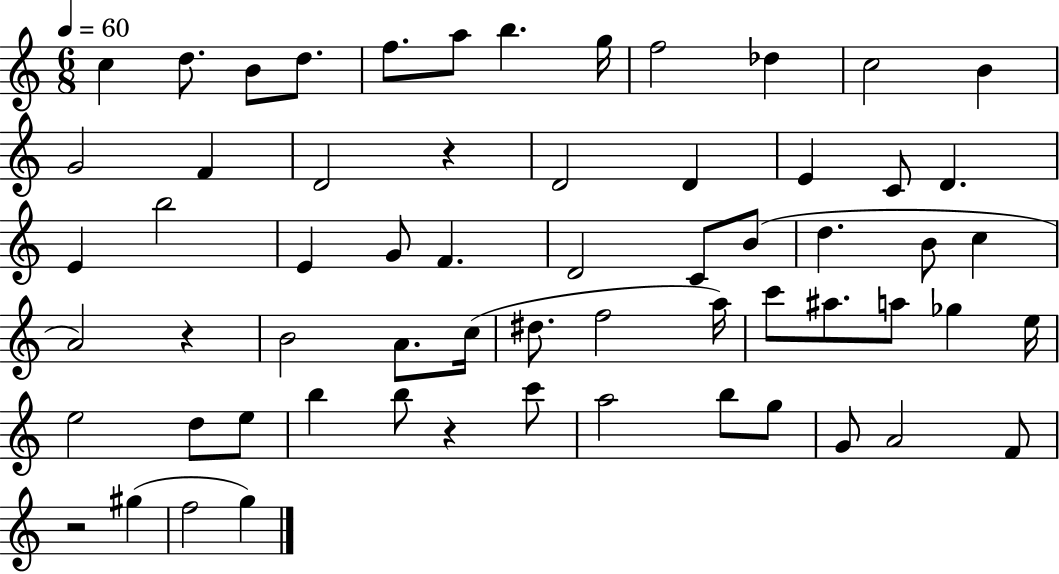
C5/q D5/e. B4/e D5/e. F5/e. A5/e B5/q. G5/s F5/h Db5/q C5/h B4/q G4/h F4/q D4/h R/q D4/h D4/q E4/q C4/e D4/q. E4/q B5/h E4/q G4/e F4/q. D4/h C4/e B4/e D5/q. B4/e C5/q A4/h R/q B4/h A4/e. C5/s D#5/e. F5/h A5/s C6/e A#5/e. A5/e Gb5/q E5/s E5/h D5/e E5/e B5/q B5/e R/q C6/e A5/h B5/e G5/e G4/e A4/h F4/e R/h G#5/q F5/h G5/q